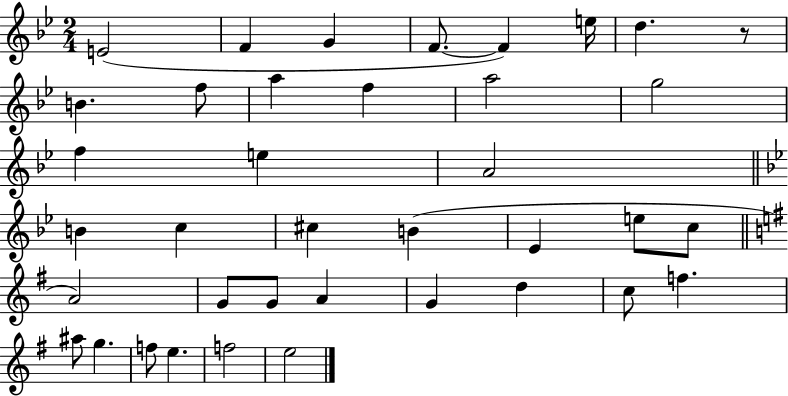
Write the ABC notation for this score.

X:1
T:
M:2/4
L:1/8
K:Bb
(=E4 | F2 G2 | F3/2- F2) =e/2 | d3 z |
=B3 f | a2 f2 | a4 | g4 |
f2 =e2 | A4 ||
K:Bb
=B2 c2 | ^c2 (=B2 | E2 =e c ||
K:Em
A4) | G G A2 | G2 d2 | c =f3 |
^a g3 | =f e3 | =f4 | e4 |]